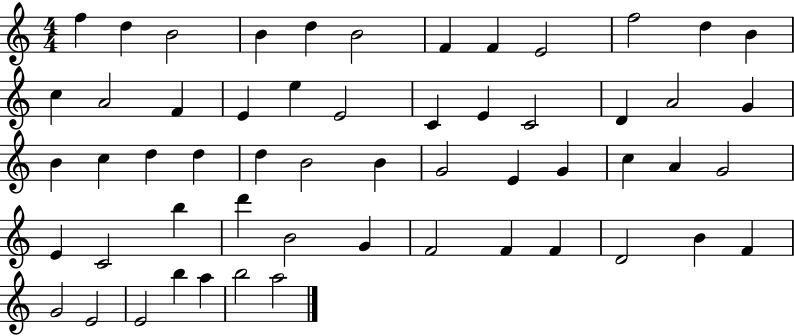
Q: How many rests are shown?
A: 0